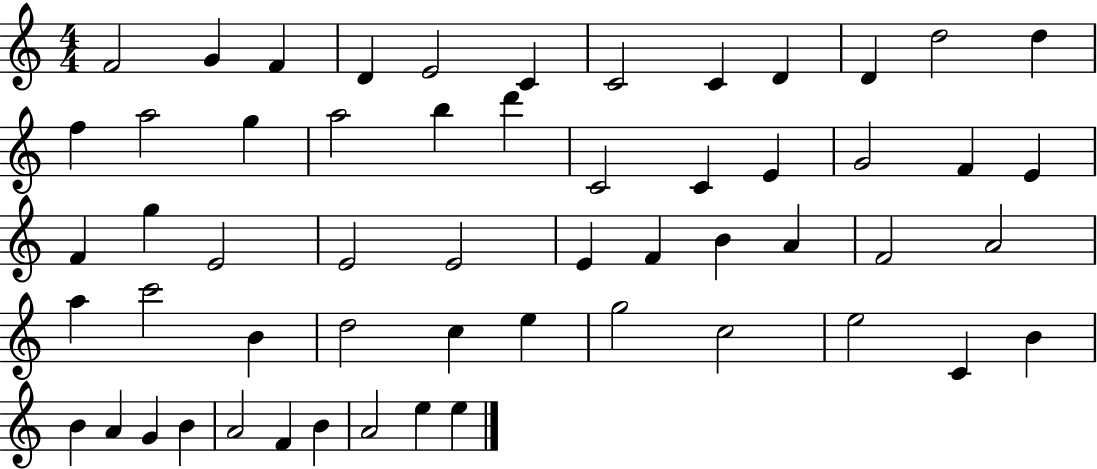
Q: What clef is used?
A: treble